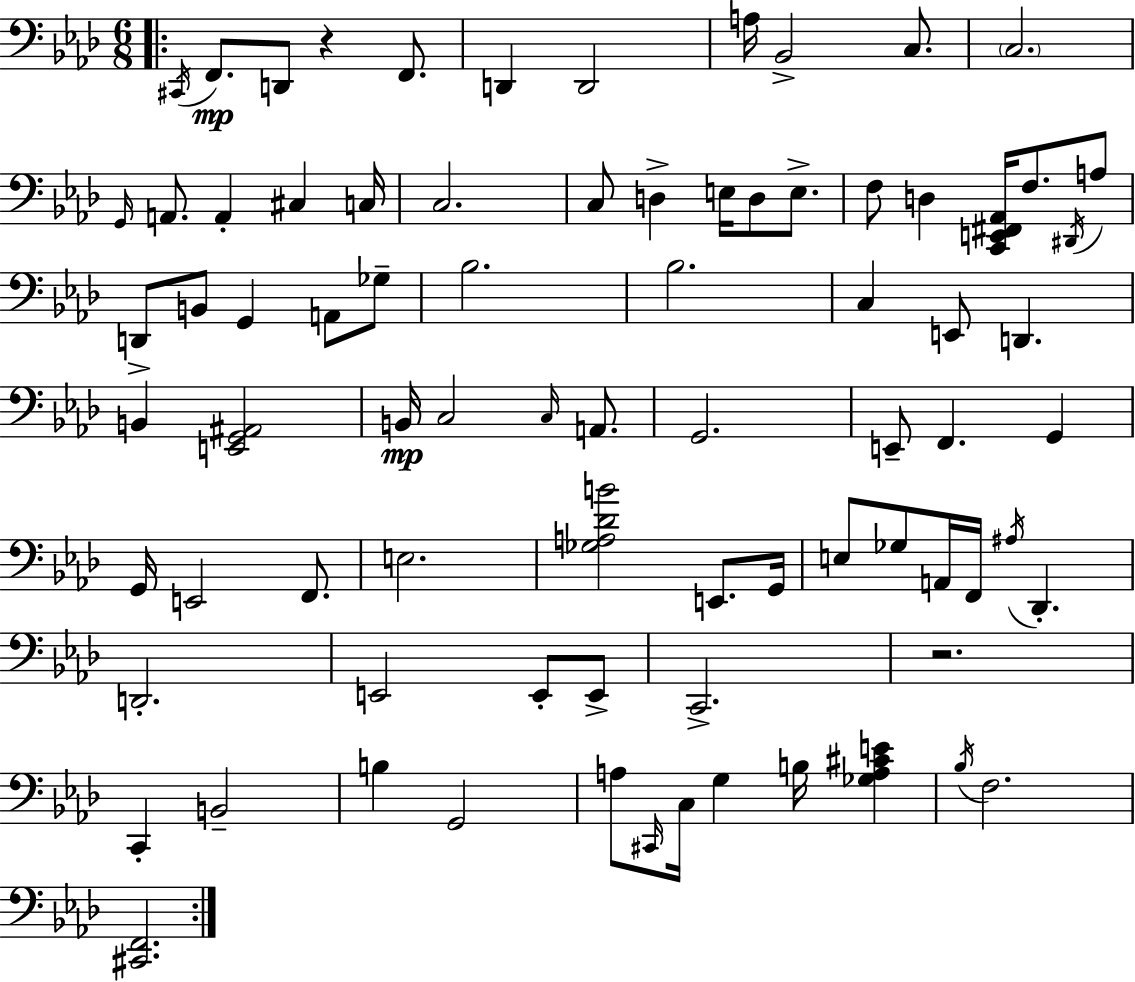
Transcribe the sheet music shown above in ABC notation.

X:1
T:
M:6/8
L:1/8
K:Ab clef=bass
|: {/^C,,/2} !mp!F,,3/2 =D,, z2 F,,3/2 | =D,,2 =D,,4 | =A,/2 !accent!B,,4 C,3/2 | C,6 |
{G,,/2} =A,,3/2 .=A,,2 ^C,2 =C,/2 | C,6 | C, !accent!=D,2 =E,/2 =D, !accent!=E,3/2 | F, =D,2 [C,,=E,,^F,,A,,]/2 =F,3/2 {/^D,,/2} =A, |
!accent!=D,, =B,, G,,2 =A,, !tenuto!_G, | B,6 | B,6 | C,2 =E,, =D,,3 |
=B,,2 [=E,,G,,^A,,]4 | !mp!=B,,/2 C,4 {C,/2} =A,,3/2 | G,,6 | !tenuto!=E,, F,,3 G,,2 |
G,,/2 =E,,4 F,,3/2 | =E,6 | [_G,=A,D=B]4 =E,,3/2 =G,,/2 | =E, _G, =A,,/2 F,,/2 {/^A,/2} .D,,3 |
.=D,,6 | =E,,4 .=E,, !accent!=E,, | !accent!C,,6 | z6 |
.C,,2 !tenuto!=B,,4 | =B,2 G,,4 | =A, {^C,,/2} =C,/2 G,2 =B,/2 [_G,=A,^C=E]2 | {/B,/2} F,6 |
[^C,,F,,]6 :|